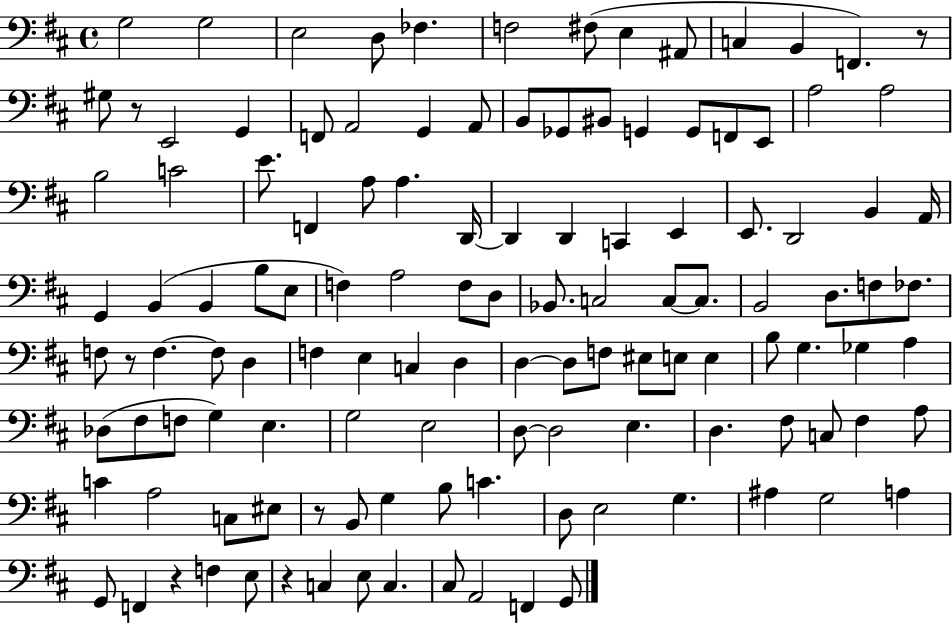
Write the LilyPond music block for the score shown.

{
  \clef bass
  \time 4/4
  \defaultTimeSignature
  \key d \major
  g2 g2 | e2 d8 fes4. | f2 fis8( e4 ais,8 | c4 b,4 f,4.) r8 | \break gis8 r8 e,2 g,4 | f,8 a,2 g,4 a,8 | b,8 ges,8 bis,8 g,4 g,8 f,8 e,8 | a2 a2 | \break b2 c'2 | e'8. f,4 a8 a4. d,16~ | d,4 d,4 c,4 e,4 | e,8. d,2 b,4 a,16 | \break g,4 b,4( b,4 b8 e8 | f4) a2 f8 d8 | bes,8. c2 c8~ c8. | b,2 d8. f8 fes8. | \break f8 r8 f4.~ f8 d4 | f4 e4 c4 d4 | d4~ d8 f8 eis8 e8 e4 | b8 g4. ges4 a4 | \break des8( fis8 f8 g4) e4. | g2 e2 | d8~ d2 e4. | d4. fis8 c8 fis4 a8 | \break c'4 a2 c8 eis8 | r8 b,8 g4 b8 c'4. | d8 e2 g4. | ais4 g2 a4 | \break g,8 f,4 r4 f4 e8 | r4 c4 e8 c4. | cis8 a,2 f,4 g,8 | \bar "|."
}